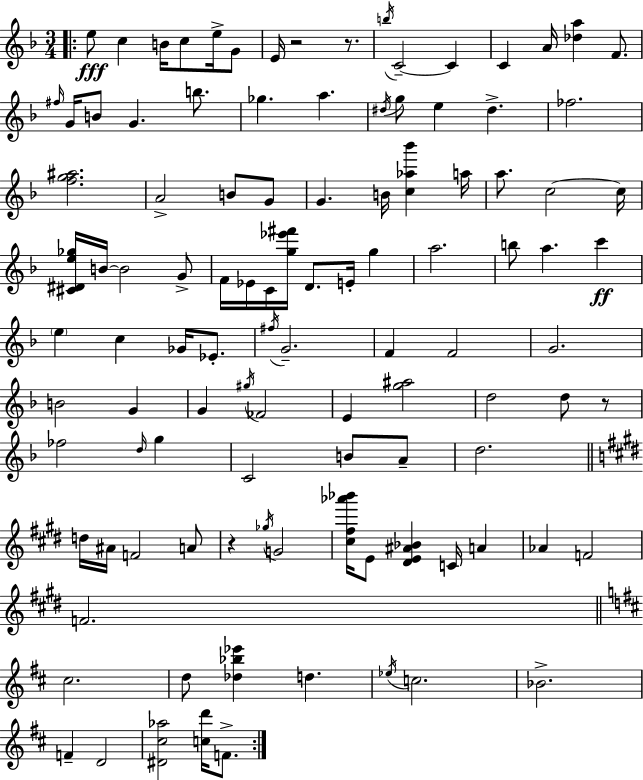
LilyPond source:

{
  \clef treble
  \numericTimeSignature
  \time 3/4
  \key f \major
  \repeat volta 2 { \bar ".|:" e''8\fff c''4 b'16 c''8 e''16-> g'8 | e'16 r2 r8. | \acciaccatura { b''16 } c'2--~ c'4 | c'4 a'16 <des'' a''>4 f'8. | \break \grace { fis''16 } g'16 b'8 g'4. b''8. | ges''4. a''4. | \acciaccatura { dis''16 } g''8 e''4 dis''4.-> | fes''2. | \break <f'' g'' ais''>2. | a'2-> b'8 g'8 | g'4. b'16 <c'' aes'' bes'''>4 a''16 | a''8. c''2~ c''16 | \break <cis' dis' e'' ges''>16 b'16~ b'2 g'8-> | f'16 ees'16 c'16 <g'' ees''' fis'''>16 d'8. e'16-. g''4 | a''2. | b''8 a''4. c'''4\ff | \break \parenthesize e''4 c''4 ges'16 ees'8.-. | \acciaccatura { fis''16 } g'2.-- | f'4 f'2 | g'2. | \break b'2 g'4 | g'4 \acciaccatura { gis''16 } fes'2 | e'4 <g'' ais''>2 | d''2 d''8 r8 | \break fes''2 \grace { d''16 } g''4 | c'2 b'8 a'8-- | d''2. | \bar "||" \break \key e \major d''16 ais'16 f'2 a'8 | r4 \acciaccatura { ges''16 } g'2 | <cis'' fis'' aes''' bes'''>16 e'8 <dis' e' ais' bes'>4 c'16 a'4 | aes'4 f'2 | \break f'2. | \bar "||" \break \key d \major cis''2. | d''8 <des'' bes'' ees'''>4 d''4. | \acciaccatura { ees''16 } c''2. | bes'2.-> | \break f'4-- d'2 | <dis' cis'' aes''>2 <c'' d'''>16 f'8.-> | }
}